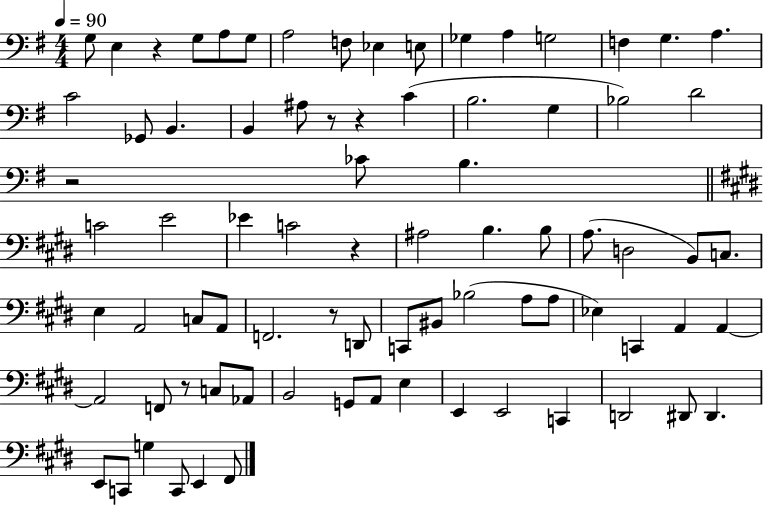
G3/e E3/q R/q G3/e A3/e G3/e A3/h F3/e Eb3/q E3/e Gb3/q A3/q G3/h F3/q G3/q. A3/q. C4/h Gb2/e B2/q. B2/q A#3/e R/e R/q C4/q B3/h. G3/q Bb3/h D4/h R/h Cb4/e B3/q. C4/h E4/h Eb4/q C4/h R/q A#3/h B3/q. B3/e A3/e. D3/h B2/e C3/e. E3/q A2/h C3/e A2/e F2/h. R/e D2/e C2/e B#2/e Bb3/h A3/e A3/e Eb3/q C2/q A2/q A2/q A2/h F2/e R/e C3/e Ab2/e B2/h G2/e A2/e E3/q E2/q E2/h C2/q D2/h D#2/e D#2/q. E2/e C2/e G3/q C2/e E2/q F#2/e